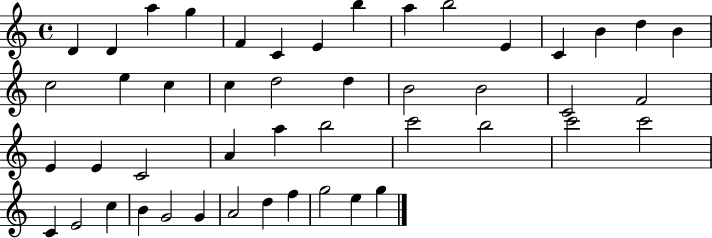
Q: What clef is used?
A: treble